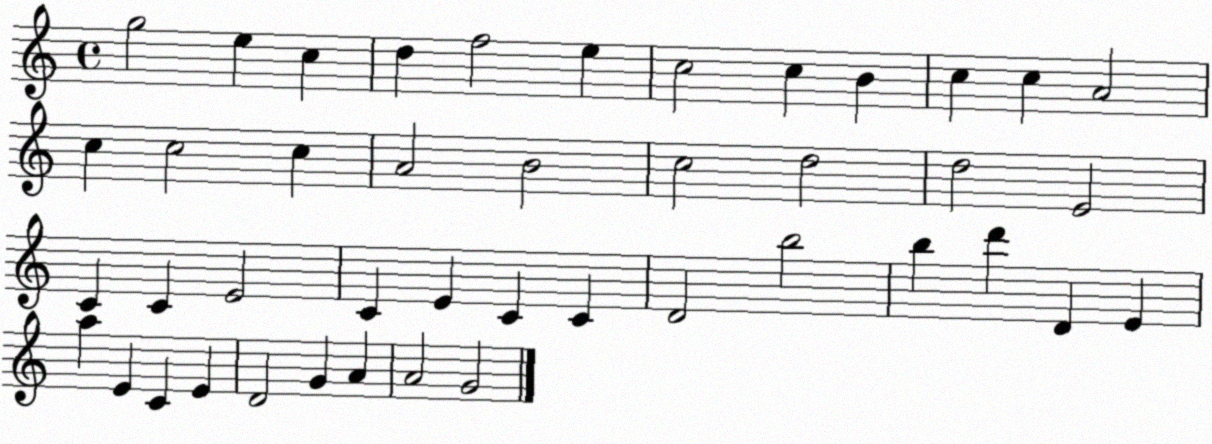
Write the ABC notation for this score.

X:1
T:
M:C
L:1/8
K:C
g4 e2 c2 | d2 f4 e2 | c4 c2 B2 | c2 c2 A4 |
c2 c4 c2 | A4 B4 | c4 d4 | d4 E4 |
C2 C2 E4 | C2 E2 C2 C2 | D4 b4 | b2 d'2 D2 E2 |
a2 E2 C2 E2 | D4 G2 A2 | A4 G4 |]